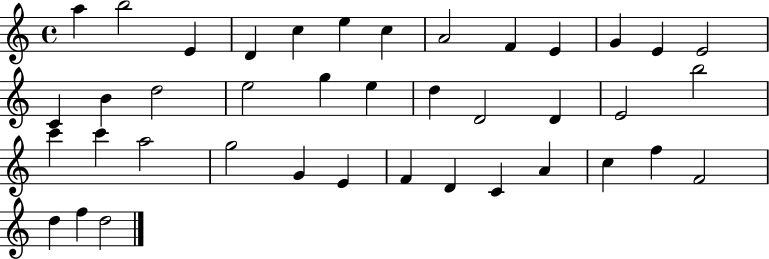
A5/q B5/h E4/q D4/q C5/q E5/q C5/q A4/h F4/q E4/q G4/q E4/q E4/h C4/q B4/q D5/h E5/h G5/q E5/q D5/q D4/h D4/q E4/h B5/h C6/q C6/q A5/h G5/h G4/q E4/q F4/q D4/q C4/q A4/q C5/q F5/q F4/h D5/q F5/q D5/h